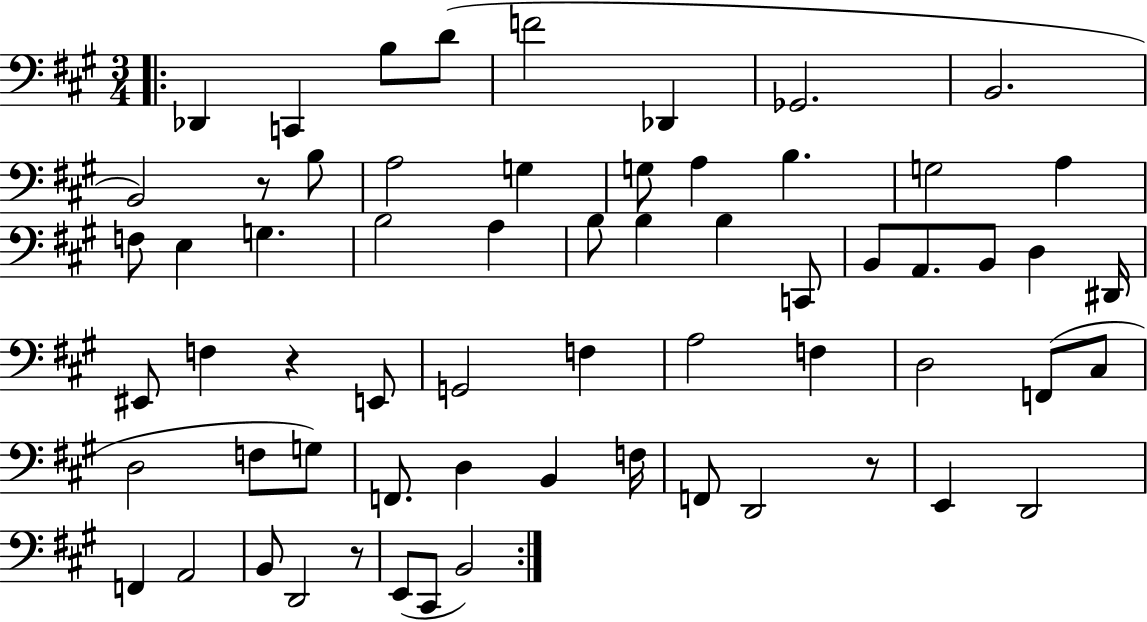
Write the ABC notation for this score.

X:1
T:
M:3/4
L:1/8
K:A clef=bass
|: _D,,2 =C,,2 B, (=D | =F4 _D,,2 | _G,,6 | B,,6 |
B,,4) z B, | A,4 =G,2 | =G, A,2 B,3 | =G,4 A,2 |
=F, E,2 =G,3 | B,4 A,2 | B, B,2 B,2 =C,, | B,, A,,3/2 B,, D,2 ^D,,/2 |
^E,, =F,2 z2 =E,, | =G,,4 =F,2 | A,4 =F,2 | D,4 (=F,, C, |
D,4 =F, =G,) | =F,,3/2 D,2 B,,2 =F,/2 | =F,, D,,4 z | E,,2 D,,4 |
=F,,2 A,,4 | B,, D,,4 z | (E,, C,, B,,4) :|